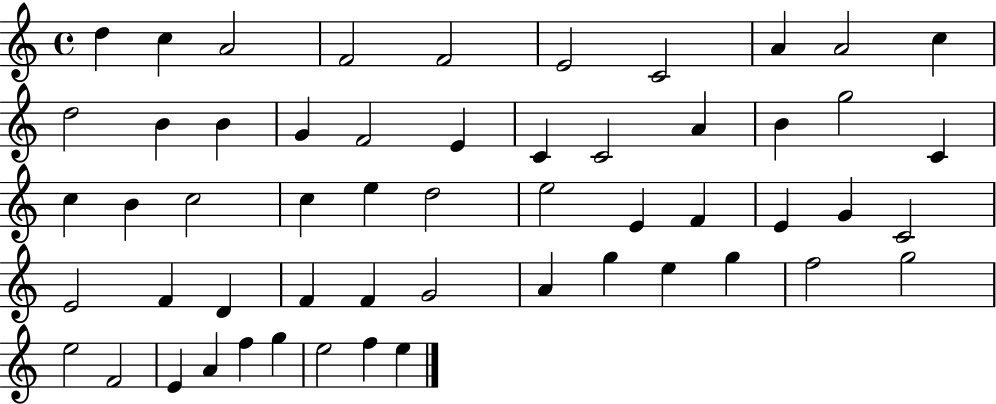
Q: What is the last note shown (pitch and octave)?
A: E5